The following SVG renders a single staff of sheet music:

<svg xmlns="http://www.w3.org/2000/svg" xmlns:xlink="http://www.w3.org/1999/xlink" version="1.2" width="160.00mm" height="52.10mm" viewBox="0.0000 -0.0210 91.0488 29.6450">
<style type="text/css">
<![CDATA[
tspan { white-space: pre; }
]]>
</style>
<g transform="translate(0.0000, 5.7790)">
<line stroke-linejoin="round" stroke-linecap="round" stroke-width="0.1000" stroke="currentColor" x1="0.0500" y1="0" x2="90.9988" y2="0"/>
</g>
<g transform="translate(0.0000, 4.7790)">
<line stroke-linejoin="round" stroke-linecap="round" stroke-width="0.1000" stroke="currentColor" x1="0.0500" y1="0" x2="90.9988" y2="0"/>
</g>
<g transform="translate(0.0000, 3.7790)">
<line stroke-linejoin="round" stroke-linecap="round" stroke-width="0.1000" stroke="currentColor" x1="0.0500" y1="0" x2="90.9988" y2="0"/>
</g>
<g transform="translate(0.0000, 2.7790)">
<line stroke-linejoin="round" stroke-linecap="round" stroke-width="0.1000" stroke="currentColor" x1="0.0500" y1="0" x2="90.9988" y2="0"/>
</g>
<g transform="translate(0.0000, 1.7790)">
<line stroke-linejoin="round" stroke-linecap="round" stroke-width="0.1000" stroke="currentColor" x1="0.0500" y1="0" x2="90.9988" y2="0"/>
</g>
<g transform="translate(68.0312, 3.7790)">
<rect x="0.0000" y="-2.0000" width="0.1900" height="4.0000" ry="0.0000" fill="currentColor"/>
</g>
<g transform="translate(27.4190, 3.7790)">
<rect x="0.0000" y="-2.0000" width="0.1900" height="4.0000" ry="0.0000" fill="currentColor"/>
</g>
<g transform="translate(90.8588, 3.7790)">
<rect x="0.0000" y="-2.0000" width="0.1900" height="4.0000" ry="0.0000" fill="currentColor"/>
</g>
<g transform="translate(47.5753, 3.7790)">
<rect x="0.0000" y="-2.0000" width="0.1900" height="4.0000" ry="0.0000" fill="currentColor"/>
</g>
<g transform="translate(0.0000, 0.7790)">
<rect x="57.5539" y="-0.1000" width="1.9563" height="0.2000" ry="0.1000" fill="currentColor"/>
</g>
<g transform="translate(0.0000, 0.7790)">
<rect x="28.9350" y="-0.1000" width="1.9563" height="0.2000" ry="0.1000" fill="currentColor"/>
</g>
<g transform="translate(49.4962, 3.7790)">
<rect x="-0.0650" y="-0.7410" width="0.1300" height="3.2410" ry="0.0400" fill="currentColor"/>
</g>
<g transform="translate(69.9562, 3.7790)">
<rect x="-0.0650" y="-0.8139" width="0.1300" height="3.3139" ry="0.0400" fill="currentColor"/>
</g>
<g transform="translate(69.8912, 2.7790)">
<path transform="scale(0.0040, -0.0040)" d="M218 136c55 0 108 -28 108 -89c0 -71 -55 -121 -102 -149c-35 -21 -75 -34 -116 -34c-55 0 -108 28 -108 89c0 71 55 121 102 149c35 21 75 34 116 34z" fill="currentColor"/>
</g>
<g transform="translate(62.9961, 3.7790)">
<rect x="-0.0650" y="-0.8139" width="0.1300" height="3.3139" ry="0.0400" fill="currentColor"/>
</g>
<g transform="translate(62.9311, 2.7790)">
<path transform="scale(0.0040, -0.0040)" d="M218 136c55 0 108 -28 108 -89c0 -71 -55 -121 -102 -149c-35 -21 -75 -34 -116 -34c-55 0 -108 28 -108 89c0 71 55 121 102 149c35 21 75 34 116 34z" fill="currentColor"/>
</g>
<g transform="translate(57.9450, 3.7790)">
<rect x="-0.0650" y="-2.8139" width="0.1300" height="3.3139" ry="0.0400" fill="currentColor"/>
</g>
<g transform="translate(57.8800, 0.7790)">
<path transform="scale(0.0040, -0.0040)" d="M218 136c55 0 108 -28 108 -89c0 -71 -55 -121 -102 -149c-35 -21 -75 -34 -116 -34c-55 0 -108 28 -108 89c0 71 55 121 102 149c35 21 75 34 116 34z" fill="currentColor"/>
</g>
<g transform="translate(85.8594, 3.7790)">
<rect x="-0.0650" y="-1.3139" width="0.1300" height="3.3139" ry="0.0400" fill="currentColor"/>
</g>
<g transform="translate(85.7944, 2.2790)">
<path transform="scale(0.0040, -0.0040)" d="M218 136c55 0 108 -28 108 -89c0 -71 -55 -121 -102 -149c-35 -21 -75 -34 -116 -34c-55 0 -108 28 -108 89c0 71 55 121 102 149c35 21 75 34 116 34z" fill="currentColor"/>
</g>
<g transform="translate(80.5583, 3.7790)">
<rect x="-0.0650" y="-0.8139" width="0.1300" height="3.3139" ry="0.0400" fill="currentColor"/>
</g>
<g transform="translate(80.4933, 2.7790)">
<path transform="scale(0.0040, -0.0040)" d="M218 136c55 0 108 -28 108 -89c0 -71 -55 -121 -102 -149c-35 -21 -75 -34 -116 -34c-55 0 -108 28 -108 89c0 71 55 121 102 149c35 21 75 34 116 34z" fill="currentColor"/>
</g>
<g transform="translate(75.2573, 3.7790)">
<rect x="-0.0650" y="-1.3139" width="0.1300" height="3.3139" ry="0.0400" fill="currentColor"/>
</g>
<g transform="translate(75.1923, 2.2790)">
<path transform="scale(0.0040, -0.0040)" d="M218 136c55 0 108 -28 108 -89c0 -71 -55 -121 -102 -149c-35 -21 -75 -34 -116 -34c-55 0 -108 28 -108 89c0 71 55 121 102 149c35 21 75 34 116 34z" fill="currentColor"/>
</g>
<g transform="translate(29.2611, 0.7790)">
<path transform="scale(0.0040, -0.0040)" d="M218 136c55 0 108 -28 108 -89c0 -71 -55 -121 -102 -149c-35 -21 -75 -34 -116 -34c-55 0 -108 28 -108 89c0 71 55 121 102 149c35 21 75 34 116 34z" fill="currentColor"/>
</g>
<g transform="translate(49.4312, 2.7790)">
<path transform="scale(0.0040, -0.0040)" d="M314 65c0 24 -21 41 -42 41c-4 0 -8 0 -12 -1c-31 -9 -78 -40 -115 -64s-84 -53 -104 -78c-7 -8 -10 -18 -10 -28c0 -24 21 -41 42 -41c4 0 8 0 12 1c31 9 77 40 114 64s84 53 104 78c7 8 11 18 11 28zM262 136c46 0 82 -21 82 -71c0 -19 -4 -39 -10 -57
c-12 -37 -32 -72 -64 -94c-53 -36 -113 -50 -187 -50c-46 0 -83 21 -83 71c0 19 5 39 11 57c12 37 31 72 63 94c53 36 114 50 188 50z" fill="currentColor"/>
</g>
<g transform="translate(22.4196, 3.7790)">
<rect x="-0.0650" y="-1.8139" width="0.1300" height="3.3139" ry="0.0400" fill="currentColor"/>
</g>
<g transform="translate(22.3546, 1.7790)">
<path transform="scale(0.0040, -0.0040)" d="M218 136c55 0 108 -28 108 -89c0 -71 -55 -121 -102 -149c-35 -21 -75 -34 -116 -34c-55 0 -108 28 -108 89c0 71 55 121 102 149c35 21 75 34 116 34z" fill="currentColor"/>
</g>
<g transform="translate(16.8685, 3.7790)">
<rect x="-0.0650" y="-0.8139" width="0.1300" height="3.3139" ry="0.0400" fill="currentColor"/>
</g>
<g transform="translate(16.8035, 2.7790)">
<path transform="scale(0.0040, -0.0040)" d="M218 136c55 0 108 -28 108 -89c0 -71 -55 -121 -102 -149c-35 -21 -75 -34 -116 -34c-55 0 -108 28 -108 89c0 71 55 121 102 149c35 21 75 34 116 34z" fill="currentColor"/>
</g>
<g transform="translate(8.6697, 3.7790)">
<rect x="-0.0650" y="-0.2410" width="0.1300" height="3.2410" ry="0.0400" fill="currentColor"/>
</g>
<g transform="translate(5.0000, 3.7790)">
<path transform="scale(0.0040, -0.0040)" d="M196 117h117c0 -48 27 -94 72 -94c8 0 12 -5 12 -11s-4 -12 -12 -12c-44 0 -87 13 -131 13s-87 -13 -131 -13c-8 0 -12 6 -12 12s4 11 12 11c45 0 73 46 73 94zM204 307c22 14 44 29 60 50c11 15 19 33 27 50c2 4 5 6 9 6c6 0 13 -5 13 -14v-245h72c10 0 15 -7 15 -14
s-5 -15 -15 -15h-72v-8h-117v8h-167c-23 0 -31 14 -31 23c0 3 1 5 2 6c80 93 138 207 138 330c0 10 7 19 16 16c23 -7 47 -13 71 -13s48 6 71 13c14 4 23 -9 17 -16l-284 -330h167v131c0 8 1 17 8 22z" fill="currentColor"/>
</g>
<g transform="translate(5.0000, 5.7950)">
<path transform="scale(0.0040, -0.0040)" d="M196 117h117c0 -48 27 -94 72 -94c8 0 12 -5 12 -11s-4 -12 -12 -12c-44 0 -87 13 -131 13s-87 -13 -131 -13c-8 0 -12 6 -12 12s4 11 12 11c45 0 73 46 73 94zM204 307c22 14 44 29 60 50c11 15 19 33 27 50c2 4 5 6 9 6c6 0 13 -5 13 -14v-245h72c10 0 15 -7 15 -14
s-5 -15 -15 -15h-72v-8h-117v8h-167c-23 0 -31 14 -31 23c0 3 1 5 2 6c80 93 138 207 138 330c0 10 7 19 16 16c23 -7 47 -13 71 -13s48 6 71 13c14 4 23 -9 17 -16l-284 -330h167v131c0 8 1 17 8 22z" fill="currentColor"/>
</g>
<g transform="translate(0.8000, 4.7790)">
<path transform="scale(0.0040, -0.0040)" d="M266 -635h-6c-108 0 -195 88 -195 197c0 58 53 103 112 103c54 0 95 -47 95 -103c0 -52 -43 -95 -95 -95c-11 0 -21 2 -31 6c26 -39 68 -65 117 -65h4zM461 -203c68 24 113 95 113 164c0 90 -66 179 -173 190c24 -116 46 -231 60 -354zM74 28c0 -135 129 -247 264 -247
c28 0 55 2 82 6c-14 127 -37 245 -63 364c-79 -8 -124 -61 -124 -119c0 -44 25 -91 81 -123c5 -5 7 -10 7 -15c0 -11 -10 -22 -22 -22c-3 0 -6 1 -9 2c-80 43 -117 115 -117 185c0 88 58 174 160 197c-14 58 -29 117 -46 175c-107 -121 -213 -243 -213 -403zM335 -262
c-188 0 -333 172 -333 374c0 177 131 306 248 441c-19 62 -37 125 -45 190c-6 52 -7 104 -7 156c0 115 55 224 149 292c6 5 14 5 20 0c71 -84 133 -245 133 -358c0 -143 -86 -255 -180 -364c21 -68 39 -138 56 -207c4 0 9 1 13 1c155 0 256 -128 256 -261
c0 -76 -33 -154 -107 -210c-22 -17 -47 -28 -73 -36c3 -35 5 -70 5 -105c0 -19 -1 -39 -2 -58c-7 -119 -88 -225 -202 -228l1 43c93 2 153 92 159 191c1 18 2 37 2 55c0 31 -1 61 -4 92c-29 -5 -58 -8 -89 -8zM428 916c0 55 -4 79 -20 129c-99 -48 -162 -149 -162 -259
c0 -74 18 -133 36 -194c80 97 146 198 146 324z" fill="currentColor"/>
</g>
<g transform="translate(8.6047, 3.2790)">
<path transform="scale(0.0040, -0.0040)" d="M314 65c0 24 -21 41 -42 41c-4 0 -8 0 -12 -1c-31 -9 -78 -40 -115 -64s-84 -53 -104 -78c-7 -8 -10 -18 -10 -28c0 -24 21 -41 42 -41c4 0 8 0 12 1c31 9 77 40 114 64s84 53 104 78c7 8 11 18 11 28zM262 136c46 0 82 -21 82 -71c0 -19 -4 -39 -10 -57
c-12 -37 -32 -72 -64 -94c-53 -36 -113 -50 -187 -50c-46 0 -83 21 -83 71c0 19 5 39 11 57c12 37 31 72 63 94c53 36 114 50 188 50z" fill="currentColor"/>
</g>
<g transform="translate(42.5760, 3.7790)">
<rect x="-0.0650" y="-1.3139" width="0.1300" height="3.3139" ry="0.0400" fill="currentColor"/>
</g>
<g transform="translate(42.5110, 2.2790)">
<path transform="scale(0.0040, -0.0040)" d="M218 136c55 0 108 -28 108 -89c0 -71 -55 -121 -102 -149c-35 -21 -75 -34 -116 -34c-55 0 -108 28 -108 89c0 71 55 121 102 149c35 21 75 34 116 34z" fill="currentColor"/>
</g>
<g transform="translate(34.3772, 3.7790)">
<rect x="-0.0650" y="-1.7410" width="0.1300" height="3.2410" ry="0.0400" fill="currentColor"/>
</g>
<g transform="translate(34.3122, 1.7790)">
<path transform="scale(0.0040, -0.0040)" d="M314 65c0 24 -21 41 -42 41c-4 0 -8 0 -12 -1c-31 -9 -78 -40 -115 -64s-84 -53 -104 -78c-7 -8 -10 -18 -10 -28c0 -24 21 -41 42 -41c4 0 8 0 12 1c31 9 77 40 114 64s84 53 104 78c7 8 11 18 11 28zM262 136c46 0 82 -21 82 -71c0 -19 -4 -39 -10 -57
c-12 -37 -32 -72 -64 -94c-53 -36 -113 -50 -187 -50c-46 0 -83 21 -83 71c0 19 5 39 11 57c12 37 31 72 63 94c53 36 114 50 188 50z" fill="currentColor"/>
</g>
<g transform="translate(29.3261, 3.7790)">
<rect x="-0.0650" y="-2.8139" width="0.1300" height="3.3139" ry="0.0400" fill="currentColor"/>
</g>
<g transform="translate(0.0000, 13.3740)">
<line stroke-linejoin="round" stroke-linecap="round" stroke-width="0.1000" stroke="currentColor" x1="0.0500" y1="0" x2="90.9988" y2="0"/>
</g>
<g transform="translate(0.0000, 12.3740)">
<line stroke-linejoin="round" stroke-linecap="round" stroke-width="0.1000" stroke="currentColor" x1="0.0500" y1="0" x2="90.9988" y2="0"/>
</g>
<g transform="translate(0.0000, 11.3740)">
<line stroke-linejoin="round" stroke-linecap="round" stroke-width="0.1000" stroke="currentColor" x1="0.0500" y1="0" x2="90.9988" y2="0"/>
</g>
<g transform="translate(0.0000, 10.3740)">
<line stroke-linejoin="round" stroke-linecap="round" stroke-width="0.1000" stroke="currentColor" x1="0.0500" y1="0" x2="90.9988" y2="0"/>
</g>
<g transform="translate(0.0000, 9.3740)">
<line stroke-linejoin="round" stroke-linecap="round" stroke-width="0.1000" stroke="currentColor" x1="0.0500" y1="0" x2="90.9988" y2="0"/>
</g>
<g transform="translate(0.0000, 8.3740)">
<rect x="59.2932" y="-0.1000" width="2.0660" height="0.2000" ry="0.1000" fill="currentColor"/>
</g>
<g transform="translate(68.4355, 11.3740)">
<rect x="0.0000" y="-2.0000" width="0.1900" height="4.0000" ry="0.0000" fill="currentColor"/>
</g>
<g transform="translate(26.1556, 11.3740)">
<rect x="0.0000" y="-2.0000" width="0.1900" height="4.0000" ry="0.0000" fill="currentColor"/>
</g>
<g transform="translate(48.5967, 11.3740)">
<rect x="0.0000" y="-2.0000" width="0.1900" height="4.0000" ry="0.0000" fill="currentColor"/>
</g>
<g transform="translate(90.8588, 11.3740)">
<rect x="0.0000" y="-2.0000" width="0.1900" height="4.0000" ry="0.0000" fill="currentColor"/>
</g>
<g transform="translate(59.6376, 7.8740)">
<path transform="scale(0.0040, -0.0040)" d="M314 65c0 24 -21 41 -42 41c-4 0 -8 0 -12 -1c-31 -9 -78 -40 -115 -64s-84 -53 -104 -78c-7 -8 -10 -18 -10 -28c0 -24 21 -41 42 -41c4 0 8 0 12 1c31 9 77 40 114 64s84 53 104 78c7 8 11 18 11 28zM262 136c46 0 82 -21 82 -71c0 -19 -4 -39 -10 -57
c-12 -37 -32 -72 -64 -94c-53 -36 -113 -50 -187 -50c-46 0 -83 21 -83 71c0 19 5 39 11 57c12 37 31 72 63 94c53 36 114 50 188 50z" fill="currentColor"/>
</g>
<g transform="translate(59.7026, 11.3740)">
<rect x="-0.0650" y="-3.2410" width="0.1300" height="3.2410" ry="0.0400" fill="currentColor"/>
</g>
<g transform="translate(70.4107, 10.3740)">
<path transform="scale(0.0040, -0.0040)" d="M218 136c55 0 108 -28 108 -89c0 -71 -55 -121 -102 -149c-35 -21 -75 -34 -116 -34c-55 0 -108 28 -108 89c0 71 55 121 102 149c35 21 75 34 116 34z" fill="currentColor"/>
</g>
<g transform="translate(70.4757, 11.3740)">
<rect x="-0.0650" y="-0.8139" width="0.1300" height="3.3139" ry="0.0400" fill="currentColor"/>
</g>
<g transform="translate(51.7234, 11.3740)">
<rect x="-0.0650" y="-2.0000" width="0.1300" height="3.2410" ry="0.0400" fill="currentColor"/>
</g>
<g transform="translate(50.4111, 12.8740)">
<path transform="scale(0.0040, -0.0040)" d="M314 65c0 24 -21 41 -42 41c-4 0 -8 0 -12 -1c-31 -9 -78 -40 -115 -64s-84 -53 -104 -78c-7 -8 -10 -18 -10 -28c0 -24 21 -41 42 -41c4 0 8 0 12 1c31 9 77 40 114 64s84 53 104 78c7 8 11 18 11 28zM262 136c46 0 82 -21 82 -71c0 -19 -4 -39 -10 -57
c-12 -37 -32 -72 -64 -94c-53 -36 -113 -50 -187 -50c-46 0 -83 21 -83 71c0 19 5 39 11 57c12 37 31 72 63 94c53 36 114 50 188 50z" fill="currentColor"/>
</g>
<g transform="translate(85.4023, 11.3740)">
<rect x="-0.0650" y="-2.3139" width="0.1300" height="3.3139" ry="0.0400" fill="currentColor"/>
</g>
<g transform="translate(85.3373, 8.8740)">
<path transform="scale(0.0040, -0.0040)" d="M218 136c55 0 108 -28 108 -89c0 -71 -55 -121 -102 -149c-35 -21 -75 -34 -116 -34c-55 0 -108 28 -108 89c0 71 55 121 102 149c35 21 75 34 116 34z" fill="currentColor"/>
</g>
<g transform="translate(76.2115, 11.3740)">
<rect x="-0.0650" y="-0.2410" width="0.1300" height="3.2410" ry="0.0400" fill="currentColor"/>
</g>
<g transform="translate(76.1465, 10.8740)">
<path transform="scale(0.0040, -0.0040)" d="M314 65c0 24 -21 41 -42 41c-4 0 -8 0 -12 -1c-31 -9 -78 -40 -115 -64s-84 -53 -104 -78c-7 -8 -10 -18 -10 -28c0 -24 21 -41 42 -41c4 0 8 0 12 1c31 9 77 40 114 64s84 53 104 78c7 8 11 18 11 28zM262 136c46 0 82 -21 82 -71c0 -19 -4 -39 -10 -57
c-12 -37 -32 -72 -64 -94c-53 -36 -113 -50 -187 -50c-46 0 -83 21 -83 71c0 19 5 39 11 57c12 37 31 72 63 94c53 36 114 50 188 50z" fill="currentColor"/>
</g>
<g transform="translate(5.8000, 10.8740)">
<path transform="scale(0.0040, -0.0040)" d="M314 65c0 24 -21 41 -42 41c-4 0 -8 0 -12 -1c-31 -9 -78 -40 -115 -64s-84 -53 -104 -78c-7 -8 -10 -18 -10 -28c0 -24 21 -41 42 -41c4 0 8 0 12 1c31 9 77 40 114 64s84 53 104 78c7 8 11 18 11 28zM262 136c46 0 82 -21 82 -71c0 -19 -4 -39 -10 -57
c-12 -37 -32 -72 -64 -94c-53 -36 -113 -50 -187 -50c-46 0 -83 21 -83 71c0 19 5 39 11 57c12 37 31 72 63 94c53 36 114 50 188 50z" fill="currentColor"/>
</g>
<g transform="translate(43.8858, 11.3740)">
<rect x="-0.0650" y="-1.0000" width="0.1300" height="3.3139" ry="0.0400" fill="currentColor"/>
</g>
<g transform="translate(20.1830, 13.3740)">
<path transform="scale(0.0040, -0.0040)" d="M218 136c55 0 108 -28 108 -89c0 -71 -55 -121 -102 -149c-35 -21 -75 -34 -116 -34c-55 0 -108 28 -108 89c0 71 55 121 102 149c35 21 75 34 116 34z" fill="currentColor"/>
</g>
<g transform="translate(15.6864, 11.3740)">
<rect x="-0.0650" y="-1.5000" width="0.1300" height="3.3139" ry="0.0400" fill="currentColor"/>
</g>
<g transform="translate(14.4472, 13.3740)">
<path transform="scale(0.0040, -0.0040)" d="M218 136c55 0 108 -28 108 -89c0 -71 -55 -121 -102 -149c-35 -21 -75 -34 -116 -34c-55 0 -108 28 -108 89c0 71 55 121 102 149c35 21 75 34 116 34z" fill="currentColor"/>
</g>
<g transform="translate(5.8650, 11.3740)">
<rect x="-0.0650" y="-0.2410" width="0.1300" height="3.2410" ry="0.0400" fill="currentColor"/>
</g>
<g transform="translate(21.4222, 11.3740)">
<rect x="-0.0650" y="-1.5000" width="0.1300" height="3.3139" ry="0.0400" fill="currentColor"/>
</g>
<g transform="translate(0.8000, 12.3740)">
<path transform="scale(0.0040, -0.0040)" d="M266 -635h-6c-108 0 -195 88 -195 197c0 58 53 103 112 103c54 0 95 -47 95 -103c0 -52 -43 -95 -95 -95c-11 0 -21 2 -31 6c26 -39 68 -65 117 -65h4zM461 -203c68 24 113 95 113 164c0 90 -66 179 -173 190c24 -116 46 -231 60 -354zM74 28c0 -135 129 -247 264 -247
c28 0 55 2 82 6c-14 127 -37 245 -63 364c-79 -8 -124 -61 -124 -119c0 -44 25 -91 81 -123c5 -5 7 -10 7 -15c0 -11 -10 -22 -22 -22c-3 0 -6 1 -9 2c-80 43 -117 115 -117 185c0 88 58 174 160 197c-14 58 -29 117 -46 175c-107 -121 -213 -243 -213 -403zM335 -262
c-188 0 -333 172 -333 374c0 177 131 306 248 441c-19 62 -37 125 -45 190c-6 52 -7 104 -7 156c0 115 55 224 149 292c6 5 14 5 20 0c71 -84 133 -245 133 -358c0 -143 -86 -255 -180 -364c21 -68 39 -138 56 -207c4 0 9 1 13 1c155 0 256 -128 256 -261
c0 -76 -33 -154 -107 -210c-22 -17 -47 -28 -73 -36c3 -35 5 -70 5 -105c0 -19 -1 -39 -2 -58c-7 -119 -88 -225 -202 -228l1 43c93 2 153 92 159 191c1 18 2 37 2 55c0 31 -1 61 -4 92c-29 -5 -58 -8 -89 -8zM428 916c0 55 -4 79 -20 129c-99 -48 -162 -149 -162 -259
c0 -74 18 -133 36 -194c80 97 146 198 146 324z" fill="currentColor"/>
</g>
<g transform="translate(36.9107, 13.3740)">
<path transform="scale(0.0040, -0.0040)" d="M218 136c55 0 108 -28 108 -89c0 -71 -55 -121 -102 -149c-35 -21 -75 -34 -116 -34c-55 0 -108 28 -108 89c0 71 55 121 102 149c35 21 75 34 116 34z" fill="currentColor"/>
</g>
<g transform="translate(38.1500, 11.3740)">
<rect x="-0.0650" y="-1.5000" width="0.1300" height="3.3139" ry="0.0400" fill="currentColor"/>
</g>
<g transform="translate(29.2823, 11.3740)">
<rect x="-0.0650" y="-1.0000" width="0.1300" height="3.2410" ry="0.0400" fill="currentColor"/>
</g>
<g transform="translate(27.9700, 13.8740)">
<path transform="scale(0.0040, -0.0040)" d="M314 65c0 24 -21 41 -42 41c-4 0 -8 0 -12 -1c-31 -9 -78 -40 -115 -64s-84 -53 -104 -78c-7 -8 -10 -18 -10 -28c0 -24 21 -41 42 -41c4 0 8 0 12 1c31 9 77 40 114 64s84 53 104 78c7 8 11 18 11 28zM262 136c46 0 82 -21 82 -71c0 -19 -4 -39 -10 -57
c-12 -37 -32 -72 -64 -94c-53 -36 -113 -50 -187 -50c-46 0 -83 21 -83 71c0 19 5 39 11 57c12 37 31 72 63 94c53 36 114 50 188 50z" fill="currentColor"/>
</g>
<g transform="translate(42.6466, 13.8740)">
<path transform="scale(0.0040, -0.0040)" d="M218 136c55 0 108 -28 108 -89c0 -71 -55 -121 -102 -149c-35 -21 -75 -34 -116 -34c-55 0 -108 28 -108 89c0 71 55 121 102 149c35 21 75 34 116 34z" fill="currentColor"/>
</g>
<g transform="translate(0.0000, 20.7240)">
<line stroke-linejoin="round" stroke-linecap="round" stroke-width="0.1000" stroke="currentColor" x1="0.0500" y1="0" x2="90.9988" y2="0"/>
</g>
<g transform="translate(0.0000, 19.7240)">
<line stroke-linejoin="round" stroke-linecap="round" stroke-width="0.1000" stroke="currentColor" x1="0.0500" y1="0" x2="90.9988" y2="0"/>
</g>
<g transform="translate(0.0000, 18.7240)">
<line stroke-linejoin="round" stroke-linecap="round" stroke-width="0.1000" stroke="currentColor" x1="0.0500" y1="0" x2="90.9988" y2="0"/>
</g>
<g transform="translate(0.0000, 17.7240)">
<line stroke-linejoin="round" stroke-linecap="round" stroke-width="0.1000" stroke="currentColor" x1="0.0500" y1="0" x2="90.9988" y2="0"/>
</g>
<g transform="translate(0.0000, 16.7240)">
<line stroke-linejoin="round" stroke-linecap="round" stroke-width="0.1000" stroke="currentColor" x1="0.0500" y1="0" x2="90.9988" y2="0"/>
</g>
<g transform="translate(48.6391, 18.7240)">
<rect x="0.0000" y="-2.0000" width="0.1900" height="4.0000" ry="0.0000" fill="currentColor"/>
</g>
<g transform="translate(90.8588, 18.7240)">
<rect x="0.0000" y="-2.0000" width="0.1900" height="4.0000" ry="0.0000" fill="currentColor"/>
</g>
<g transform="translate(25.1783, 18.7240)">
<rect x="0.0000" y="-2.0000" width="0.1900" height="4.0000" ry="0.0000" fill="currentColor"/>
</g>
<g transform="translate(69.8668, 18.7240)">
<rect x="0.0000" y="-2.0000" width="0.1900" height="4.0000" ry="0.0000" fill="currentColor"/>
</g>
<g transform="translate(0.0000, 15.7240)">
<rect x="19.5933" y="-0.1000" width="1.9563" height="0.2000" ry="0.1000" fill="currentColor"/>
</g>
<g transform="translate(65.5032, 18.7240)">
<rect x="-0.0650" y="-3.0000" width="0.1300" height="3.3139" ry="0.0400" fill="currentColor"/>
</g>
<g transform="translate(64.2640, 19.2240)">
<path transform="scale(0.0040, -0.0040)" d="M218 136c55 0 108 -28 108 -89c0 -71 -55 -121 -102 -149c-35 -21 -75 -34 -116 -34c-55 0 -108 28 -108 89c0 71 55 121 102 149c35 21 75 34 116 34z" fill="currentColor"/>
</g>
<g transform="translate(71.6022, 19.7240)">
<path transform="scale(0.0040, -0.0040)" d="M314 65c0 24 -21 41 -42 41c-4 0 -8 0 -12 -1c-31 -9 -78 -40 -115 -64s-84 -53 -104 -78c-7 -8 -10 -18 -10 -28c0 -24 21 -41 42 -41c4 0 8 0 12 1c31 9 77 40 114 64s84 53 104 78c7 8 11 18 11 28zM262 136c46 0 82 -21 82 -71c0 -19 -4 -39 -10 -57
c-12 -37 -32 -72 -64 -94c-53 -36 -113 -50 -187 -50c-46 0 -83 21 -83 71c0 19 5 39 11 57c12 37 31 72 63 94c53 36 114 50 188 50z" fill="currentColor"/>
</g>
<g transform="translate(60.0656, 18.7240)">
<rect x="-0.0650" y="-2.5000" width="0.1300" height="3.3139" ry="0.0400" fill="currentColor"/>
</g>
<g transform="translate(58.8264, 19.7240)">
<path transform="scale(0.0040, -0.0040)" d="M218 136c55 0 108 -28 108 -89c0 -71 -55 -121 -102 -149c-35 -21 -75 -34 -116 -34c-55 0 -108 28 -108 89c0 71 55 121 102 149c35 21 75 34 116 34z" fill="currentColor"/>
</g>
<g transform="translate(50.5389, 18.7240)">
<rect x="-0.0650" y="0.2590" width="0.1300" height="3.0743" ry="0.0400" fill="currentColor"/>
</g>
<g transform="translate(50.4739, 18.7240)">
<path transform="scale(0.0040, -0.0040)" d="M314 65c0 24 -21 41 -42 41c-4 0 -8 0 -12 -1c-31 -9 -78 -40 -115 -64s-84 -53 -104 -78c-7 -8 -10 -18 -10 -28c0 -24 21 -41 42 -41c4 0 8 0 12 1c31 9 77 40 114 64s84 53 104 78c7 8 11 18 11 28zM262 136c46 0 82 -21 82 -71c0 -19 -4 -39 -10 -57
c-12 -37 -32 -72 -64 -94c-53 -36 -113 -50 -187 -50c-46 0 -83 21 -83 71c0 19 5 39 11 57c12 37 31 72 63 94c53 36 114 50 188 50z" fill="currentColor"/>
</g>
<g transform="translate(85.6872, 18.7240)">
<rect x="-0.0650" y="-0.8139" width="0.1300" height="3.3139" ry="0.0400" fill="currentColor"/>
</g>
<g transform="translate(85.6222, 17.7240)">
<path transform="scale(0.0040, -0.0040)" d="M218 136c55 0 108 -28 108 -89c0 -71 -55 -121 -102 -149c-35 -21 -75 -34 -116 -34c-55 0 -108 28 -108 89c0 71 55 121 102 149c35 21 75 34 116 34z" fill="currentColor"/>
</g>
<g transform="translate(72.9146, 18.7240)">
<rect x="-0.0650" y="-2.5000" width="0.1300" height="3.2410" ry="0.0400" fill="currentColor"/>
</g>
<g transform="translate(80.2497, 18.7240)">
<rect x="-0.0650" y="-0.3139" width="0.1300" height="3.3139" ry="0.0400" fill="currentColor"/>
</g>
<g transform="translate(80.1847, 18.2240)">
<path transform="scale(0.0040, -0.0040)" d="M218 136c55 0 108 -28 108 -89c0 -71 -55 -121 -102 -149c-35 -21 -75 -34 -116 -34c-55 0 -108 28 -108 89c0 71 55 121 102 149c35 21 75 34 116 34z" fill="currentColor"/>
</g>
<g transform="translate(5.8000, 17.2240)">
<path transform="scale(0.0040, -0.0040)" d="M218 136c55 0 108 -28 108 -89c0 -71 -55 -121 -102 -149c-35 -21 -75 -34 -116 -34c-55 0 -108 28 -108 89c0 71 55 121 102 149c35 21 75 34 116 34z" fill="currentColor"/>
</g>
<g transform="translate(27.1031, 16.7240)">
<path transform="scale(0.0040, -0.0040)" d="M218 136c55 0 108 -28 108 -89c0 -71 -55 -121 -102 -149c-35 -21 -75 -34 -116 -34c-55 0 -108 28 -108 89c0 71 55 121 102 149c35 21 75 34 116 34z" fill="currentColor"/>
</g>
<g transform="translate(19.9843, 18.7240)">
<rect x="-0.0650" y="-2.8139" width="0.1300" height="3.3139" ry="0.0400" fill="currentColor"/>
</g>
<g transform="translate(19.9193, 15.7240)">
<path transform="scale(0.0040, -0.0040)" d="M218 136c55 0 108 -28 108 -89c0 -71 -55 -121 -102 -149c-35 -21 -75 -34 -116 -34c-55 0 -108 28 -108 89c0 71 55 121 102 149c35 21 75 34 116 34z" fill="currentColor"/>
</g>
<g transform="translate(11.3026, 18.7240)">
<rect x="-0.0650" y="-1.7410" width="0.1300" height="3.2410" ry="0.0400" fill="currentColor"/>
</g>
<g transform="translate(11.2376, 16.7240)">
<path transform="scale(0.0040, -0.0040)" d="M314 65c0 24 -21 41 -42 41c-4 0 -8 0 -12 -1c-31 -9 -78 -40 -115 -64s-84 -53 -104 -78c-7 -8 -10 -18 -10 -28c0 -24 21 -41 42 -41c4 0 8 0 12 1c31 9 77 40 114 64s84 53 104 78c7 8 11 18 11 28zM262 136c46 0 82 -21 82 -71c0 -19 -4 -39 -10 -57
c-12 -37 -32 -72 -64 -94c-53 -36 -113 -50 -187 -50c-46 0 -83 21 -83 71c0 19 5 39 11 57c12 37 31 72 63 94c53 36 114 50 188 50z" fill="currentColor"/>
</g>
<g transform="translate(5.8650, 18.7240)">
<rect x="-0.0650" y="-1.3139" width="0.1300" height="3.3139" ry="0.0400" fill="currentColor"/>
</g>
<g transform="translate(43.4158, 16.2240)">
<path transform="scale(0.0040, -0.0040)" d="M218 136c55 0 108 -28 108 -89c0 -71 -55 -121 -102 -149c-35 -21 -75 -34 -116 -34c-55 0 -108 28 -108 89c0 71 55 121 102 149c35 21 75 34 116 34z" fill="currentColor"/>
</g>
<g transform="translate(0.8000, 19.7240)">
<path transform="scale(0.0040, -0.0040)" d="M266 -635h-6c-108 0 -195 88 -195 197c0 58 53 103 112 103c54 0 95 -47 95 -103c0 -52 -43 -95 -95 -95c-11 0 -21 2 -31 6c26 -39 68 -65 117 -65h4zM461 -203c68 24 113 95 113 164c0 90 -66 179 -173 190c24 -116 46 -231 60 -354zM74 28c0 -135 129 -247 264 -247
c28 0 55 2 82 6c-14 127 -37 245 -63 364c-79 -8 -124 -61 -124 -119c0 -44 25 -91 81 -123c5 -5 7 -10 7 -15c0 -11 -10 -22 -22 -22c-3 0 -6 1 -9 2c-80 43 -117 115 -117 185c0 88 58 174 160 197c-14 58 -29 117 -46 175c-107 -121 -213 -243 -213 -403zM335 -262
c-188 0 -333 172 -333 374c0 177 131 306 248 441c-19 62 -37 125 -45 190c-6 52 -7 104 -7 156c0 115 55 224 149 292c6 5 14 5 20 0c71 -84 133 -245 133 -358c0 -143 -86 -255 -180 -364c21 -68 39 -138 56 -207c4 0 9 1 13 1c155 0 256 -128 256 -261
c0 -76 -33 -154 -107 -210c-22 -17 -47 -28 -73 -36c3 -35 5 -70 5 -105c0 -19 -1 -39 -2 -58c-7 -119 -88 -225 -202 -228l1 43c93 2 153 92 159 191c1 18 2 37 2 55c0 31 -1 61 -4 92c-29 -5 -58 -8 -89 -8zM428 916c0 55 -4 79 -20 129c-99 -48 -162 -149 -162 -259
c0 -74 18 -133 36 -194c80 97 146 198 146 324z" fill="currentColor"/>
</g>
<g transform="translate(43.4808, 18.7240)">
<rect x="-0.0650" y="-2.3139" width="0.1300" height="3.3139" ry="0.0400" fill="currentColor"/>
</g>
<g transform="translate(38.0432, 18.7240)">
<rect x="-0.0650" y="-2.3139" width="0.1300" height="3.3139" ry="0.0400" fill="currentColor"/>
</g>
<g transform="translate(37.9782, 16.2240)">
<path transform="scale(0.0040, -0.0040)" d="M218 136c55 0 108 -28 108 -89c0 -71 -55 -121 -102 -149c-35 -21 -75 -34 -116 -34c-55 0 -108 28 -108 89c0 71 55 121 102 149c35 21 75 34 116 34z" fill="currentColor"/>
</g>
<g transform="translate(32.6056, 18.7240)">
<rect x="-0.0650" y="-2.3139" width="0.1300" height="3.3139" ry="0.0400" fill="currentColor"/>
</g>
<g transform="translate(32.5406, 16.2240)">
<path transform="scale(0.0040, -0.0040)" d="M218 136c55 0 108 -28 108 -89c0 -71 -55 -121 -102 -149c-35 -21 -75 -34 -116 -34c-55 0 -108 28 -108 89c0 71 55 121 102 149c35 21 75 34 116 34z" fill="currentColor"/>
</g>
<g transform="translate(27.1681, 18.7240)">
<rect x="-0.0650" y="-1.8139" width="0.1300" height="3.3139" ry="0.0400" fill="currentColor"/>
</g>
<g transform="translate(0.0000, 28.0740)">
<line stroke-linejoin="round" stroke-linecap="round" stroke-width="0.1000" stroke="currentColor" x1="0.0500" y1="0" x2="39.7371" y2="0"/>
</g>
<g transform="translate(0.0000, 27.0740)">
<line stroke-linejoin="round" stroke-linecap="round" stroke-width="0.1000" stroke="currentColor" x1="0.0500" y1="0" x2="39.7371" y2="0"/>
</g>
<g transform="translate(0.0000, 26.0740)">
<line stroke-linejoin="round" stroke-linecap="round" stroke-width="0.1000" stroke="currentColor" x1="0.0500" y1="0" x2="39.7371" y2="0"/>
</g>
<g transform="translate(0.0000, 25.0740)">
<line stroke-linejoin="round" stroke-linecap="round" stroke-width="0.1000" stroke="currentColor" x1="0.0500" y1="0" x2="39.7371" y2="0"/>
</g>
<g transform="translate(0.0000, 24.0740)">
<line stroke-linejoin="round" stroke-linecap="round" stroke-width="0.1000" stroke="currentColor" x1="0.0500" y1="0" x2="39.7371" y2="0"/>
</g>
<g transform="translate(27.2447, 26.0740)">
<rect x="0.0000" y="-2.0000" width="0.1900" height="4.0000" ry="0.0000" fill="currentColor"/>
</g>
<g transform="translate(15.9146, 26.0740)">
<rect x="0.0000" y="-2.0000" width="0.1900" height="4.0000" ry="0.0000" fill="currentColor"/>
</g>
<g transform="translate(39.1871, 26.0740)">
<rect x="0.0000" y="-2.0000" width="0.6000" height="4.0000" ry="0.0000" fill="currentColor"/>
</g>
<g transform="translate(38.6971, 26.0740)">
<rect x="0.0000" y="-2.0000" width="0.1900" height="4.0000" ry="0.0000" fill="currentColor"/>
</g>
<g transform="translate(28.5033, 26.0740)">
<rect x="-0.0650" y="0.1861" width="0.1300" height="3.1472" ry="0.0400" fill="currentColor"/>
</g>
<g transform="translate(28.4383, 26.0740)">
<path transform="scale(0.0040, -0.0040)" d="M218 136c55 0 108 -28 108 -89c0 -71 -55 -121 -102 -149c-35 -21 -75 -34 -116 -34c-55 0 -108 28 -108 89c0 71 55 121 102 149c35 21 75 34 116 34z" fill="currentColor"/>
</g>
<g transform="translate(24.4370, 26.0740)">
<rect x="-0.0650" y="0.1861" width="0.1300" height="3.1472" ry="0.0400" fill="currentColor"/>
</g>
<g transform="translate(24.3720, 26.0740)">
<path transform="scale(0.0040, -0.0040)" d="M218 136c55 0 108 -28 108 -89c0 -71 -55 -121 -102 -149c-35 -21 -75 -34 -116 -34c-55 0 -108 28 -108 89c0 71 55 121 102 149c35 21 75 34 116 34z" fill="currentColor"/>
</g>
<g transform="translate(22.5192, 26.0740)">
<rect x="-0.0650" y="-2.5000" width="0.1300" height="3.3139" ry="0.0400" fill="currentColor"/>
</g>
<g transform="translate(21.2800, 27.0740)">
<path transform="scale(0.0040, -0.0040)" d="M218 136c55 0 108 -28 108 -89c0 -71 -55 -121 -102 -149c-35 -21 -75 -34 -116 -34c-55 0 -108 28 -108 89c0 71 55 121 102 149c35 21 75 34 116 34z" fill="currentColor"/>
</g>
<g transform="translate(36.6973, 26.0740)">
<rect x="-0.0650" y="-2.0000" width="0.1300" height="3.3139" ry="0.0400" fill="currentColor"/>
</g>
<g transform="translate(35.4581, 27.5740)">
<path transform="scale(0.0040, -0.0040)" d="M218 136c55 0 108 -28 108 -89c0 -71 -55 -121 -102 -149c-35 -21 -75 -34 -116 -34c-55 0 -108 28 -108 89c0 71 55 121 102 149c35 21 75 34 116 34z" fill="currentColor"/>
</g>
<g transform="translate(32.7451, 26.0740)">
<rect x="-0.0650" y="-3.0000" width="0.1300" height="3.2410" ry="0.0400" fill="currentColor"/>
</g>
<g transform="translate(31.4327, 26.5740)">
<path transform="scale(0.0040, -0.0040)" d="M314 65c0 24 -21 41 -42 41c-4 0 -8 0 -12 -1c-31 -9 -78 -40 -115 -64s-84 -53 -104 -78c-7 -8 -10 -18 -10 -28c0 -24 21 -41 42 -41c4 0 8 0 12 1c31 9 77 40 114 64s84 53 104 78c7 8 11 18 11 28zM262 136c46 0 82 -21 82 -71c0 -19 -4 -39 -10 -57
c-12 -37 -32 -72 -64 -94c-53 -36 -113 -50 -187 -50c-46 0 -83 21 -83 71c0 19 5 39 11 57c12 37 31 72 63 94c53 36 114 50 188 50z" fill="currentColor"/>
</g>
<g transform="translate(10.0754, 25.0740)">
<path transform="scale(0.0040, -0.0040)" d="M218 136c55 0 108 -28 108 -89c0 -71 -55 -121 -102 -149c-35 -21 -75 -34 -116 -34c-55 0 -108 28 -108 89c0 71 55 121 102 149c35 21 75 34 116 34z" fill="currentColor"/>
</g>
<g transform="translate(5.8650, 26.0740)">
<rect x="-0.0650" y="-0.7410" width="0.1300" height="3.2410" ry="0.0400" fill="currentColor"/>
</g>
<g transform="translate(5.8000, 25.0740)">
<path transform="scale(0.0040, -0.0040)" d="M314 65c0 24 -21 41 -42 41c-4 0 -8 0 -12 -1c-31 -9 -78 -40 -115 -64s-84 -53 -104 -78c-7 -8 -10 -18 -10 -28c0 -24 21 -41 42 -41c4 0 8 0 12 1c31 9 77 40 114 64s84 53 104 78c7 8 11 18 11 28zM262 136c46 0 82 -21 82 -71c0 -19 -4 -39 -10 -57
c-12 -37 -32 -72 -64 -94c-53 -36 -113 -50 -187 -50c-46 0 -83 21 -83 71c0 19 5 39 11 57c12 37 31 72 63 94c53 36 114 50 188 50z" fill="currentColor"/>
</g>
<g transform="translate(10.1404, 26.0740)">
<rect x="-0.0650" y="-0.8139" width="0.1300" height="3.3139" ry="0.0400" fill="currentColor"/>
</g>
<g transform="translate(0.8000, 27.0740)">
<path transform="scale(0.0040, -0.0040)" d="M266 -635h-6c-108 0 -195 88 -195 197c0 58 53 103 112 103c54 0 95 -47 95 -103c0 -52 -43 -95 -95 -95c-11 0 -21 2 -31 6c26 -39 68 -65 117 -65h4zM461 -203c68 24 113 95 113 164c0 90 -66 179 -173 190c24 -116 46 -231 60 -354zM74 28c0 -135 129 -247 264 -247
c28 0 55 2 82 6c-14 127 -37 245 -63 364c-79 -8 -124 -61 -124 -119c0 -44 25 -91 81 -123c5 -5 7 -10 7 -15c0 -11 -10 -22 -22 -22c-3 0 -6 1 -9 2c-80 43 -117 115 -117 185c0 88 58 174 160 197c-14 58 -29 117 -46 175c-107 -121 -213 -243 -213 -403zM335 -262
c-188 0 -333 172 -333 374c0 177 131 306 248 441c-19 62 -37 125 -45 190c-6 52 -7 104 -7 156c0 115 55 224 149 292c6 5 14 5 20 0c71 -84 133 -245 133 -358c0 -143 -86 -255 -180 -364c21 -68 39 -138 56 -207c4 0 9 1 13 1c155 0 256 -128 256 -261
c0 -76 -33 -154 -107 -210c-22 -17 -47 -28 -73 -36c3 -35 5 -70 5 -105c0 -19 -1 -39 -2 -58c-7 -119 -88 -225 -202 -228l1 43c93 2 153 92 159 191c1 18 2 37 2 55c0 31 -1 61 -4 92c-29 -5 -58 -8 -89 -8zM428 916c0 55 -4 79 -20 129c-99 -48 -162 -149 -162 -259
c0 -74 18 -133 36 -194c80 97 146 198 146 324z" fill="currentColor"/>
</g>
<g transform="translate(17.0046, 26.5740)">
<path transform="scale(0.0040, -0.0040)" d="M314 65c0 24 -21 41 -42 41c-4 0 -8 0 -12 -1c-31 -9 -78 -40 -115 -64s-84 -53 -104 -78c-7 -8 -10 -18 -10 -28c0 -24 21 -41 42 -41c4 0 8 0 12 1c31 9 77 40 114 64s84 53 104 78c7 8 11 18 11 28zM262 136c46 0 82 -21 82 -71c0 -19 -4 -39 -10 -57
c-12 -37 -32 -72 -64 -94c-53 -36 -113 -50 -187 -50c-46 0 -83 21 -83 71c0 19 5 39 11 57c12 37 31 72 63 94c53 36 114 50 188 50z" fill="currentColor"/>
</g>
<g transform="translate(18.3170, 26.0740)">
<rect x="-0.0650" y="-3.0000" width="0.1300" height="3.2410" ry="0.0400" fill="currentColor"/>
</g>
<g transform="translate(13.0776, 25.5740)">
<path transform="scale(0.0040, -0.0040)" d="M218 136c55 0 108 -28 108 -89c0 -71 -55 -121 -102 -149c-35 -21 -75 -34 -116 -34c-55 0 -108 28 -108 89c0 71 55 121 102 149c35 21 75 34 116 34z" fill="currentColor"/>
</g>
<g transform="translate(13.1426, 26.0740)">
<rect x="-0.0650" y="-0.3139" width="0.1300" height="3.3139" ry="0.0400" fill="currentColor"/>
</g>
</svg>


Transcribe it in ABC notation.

X:1
T:
M:4/4
L:1/8
K:C
c4 d2 f2 | a2 f4 e2 | d4 a2 d2 | d2 e2 d2 e2 |
c4 E2 E2 | D4 E2 D2 | F4 b4 | d2 c4 g2 |
e2 f4 a2 | f2 g2 g2 g2 | B4 G2 A2 | G4 c2 d2 |
d4 d2 c2 | A4 G2 B2 | B2 A4 F2 |]